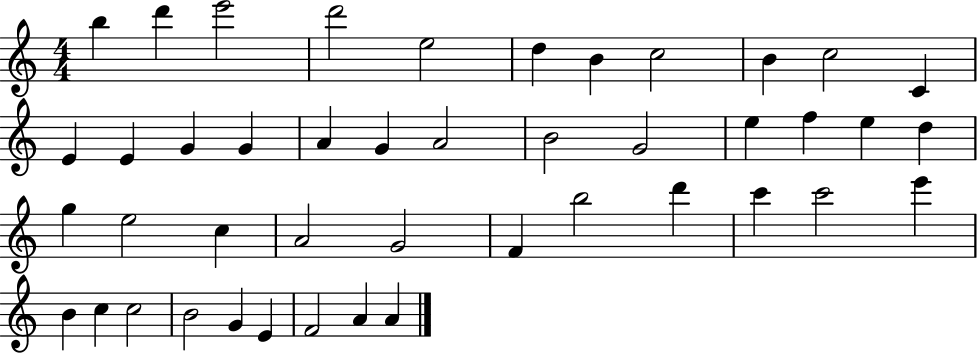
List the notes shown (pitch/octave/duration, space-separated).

B5/q D6/q E6/h D6/h E5/h D5/q B4/q C5/h B4/q C5/h C4/q E4/q E4/q G4/q G4/q A4/q G4/q A4/h B4/h G4/h E5/q F5/q E5/q D5/q G5/q E5/h C5/q A4/h G4/h F4/q B5/h D6/q C6/q C6/h E6/q B4/q C5/q C5/h B4/h G4/q E4/q F4/h A4/q A4/q